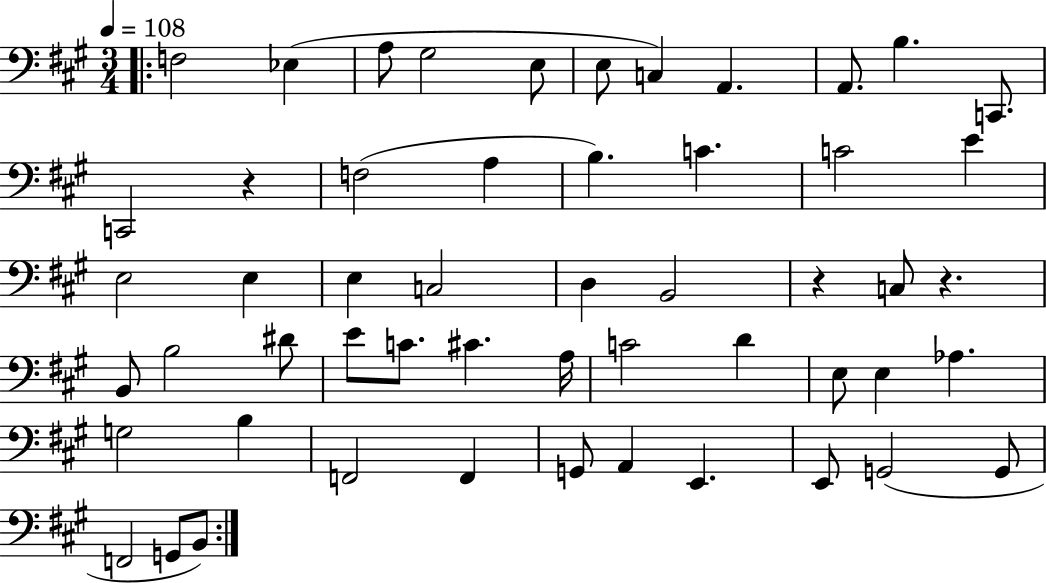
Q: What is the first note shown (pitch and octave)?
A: F3